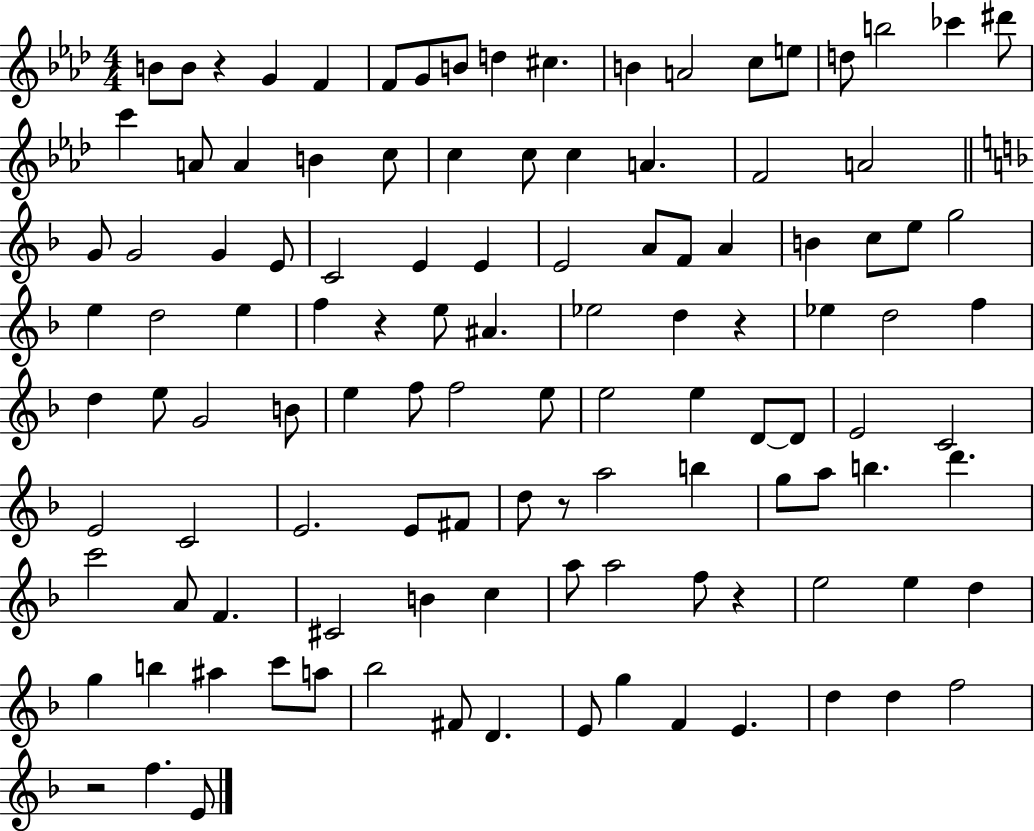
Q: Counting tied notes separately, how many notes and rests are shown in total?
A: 115